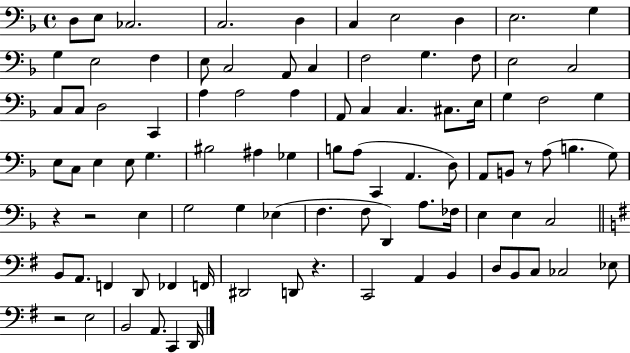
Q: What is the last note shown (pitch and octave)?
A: D2